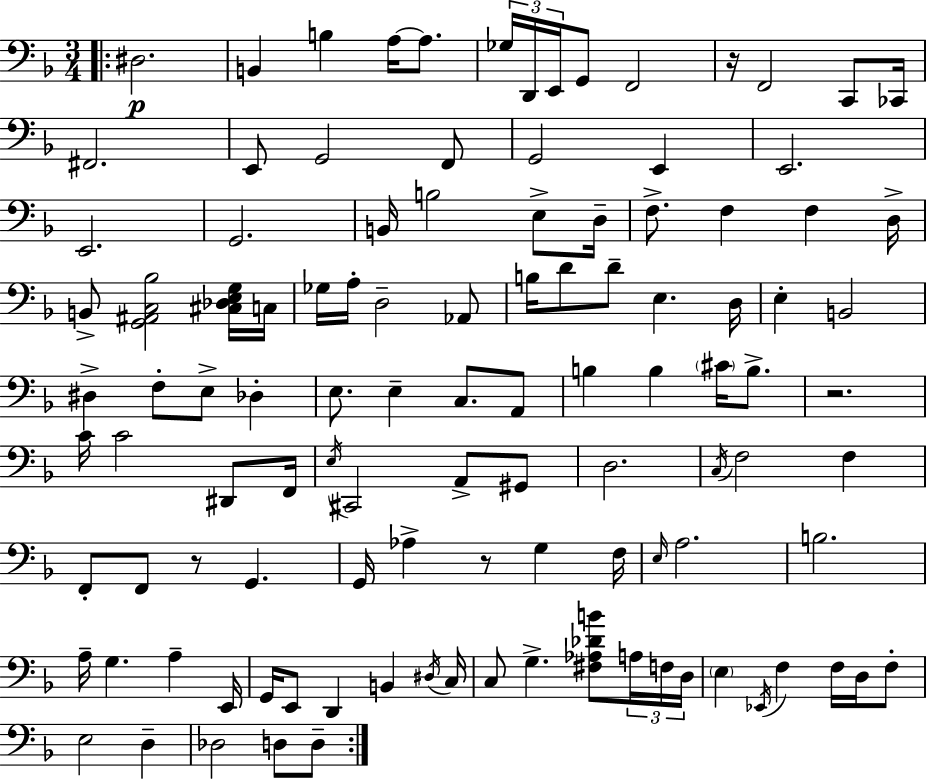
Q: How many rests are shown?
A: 4